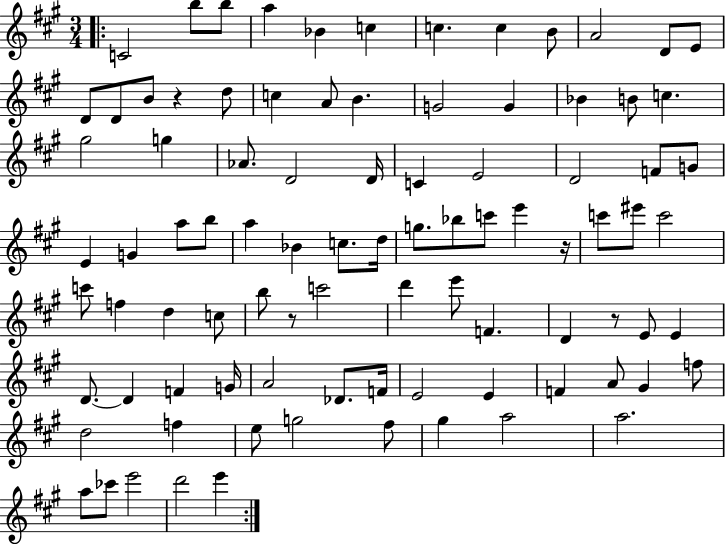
{
  \clef treble
  \numericTimeSignature
  \time 3/4
  \key a \major
  \repeat volta 2 { \bar ".|:" c'2 b''8 b''8 | a''4 bes'4 c''4 | c''4. c''4 b'8 | a'2 d'8 e'8 | \break d'8 d'8 b'8 r4 d''8 | c''4 a'8 b'4. | g'2 g'4 | bes'4 b'8 c''4. | \break gis''2 g''4 | aes'8. d'2 d'16 | c'4 e'2 | d'2 f'8 g'8 | \break e'4 g'4 a''8 b''8 | a''4 bes'4 c''8. d''16 | g''8. bes''8 c'''8 e'''4 r16 | c'''8 eis'''8 c'''2 | \break c'''8 f''4 d''4 c''8 | b''8 r8 c'''2 | d'''4 e'''8 f'4. | d'4 r8 e'8 e'4 | \break d'8.~ d'4 f'4 g'16 | a'2 des'8. f'16 | e'2 e'4 | f'4 a'8 gis'4 f''8 | \break d''2 f''4 | e''8 g''2 fis''8 | gis''4 a''2 | a''2. | \break a''8 ces'''8 e'''2 | d'''2 e'''4 | }
}